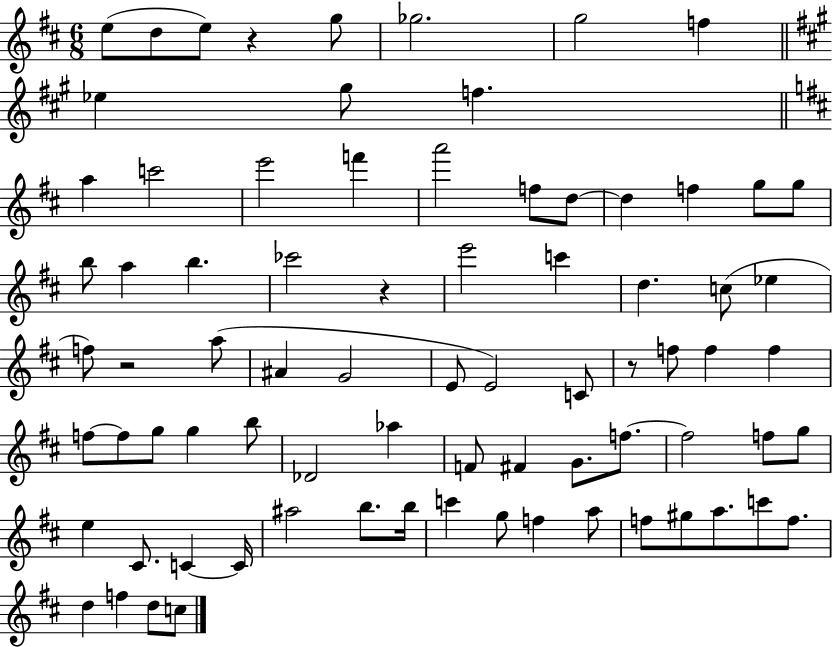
E5/e D5/e E5/e R/q G5/e Gb5/h. G5/h F5/q Eb5/q G#5/e F5/q. A5/q C6/h E6/h F6/q A6/h F5/e D5/e D5/q F5/q G5/e G5/e B5/e A5/q B5/q. Cb6/h R/q E6/h C6/q D5/q. C5/e Eb5/q F5/e R/h A5/e A#4/q G4/h E4/e E4/h C4/e R/e F5/e F5/q F5/q F5/e F5/e G5/e G5/q B5/e Db4/h Ab5/q F4/e F#4/q G4/e. F5/e. F5/h F5/e G5/e E5/q C#4/e. C4/q C4/s A#5/h B5/e. B5/s C6/q G5/e F5/q A5/e F5/e G#5/e A5/e. C6/e F5/e. D5/q F5/q D5/e C5/e